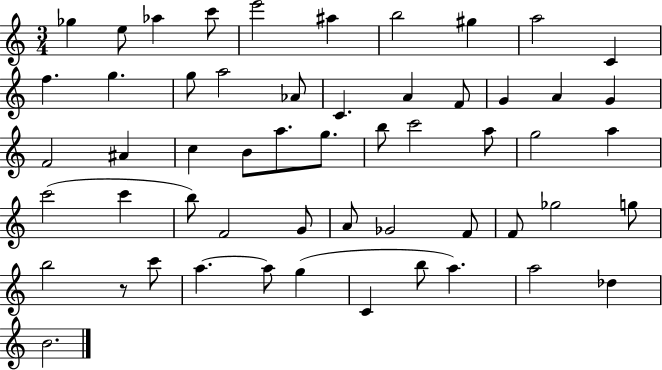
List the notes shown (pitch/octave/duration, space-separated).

Gb5/q E5/e Ab5/q C6/e E6/h A#5/q B5/h G#5/q A5/h C4/q F5/q. G5/q. G5/e A5/h Ab4/e C4/q. A4/q F4/e G4/q A4/q G4/q F4/h A#4/q C5/q B4/e A5/e. G5/e. B5/e C6/h A5/e G5/h A5/q C6/h C6/q B5/e F4/h G4/e A4/e Gb4/h F4/e F4/e Gb5/h G5/e B5/h R/e C6/e A5/q. A5/e G5/q C4/q B5/e A5/q. A5/h Db5/q B4/h.